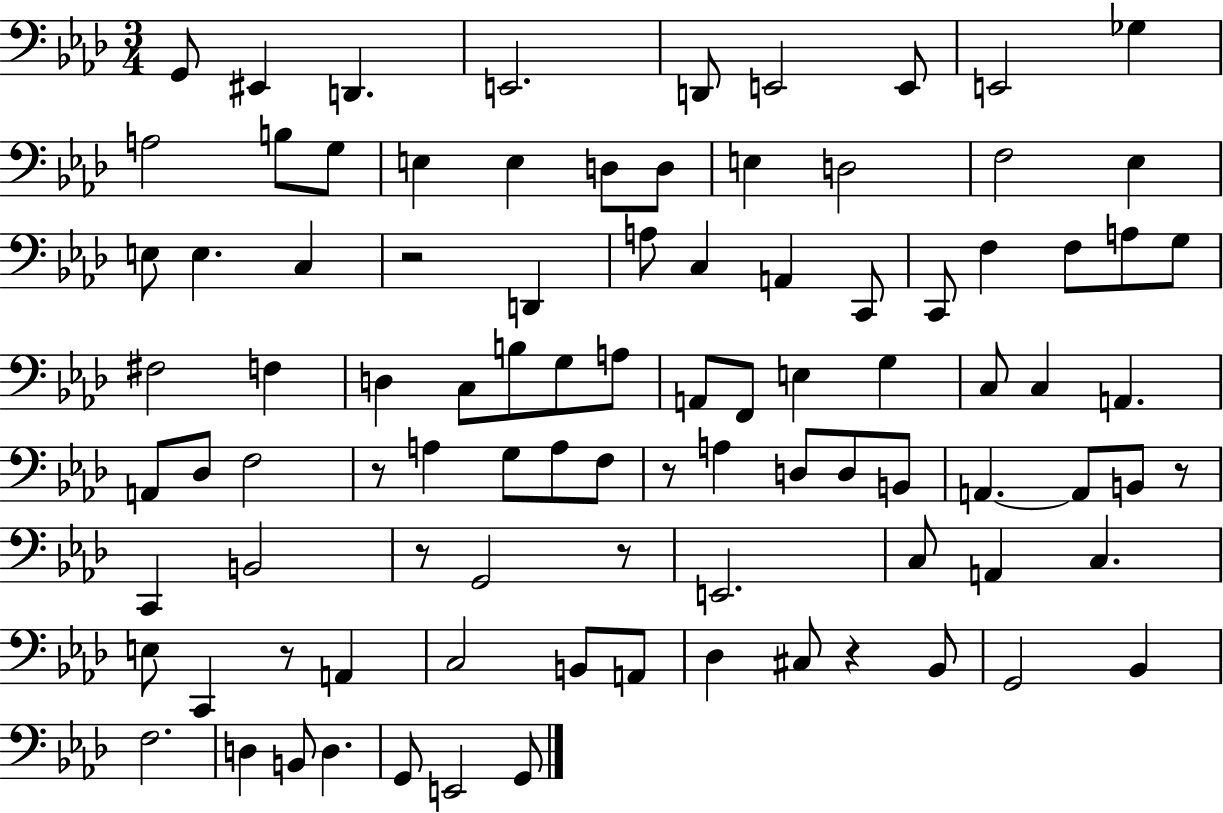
G2/e E#2/q D2/q. E2/h. D2/e E2/h E2/e E2/h Gb3/q A3/h B3/e G3/e E3/q E3/q D3/e D3/e E3/q D3/h F3/h Eb3/q E3/e E3/q. C3/q R/h D2/q A3/e C3/q A2/q C2/e C2/e F3/q F3/e A3/e G3/e F#3/h F3/q D3/q C3/e B3/e G3/e A3/e A2/e F2/e E3/q G3/q C3/e C3/q A2/q. A2/e Db3/e F3/h R/e A3/q G3/e A3/e F3/e R/e A3/q D3/e D3/e B2/e A2/q. A2/e B2/e R/e C2/q B2/h R/e G2/h R/e E2/h. C3/e A2/q C3/q. E3/e C2/q R/e A2/q C3/h B2/e A2/e Db3/q C#3/e R/q Bb2/e G2/h Bb2/q F3/h. D3/q B2/e D3/q. G2/e E2/h G2/e